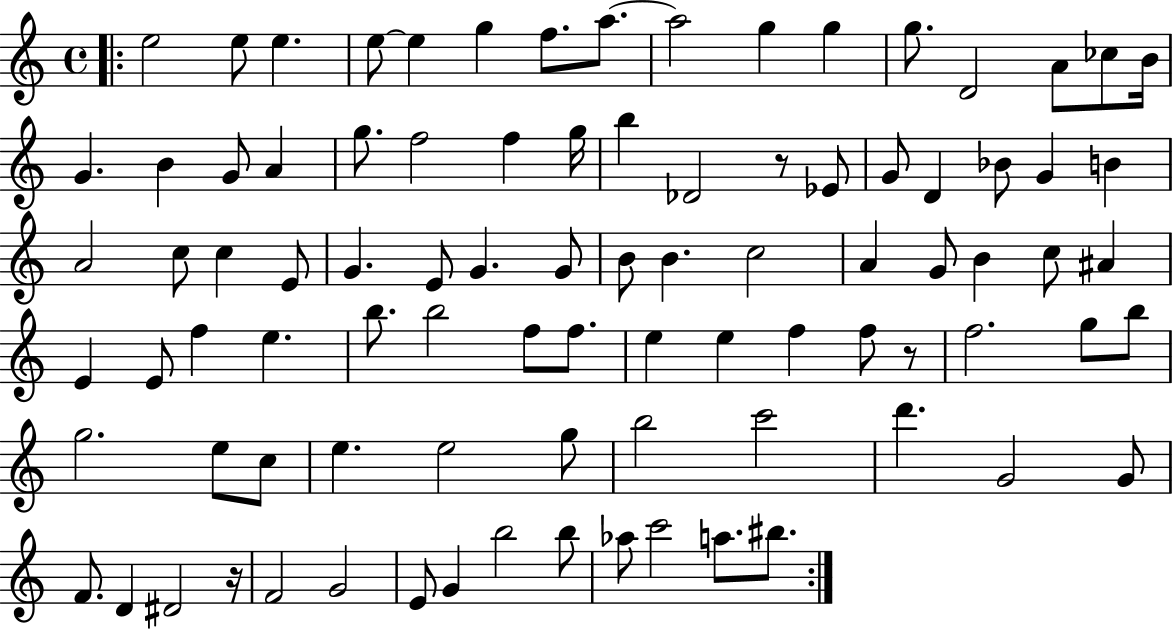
X:1
T:
M:C
L:1/8
K:C
|: e4 e e3 | e- e2 g2 f3/2 a3/2- | a4 g2 g2 | g3/2 D4 A _c B/2 |
G3 B2 G A2 | g3/2 f4 f2 g/2 | b2 _D4 z _E | G D2 _B G2 =B2 |
A4 c c2 E | G3 E G3 G | B B3 c4 | A2 G B2 c ^A2 |
E2 E f2 e3 | b3/2 b4 f f3/2 | e2 e2 f2 f z | f6 g b |
g6 e c | e3 e4 g | b4 c'4 | d'3 G4 G |
F3/2 D2 ^D4 z/2 | F4 G4 | E G2 b4 b | _a c'4 =a3/2 ^b3/2 :|